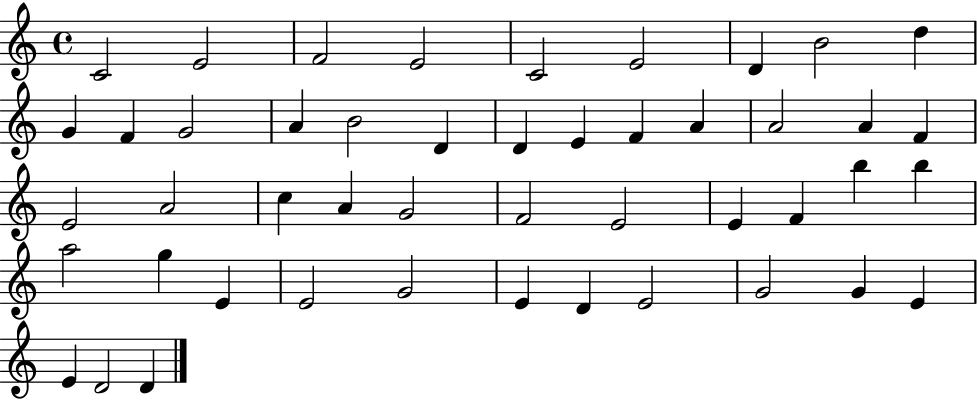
C4/h E4/h F4/h E4/h C4/h E4/h D4/q B4/h D5/q G4/q F4/q G4/h A4/q B4/h D4/q D4/q E4/q F4/q A4/q A4/h A4/q F4/q E4/h A4/h C5/q A4/q G4/h F4/h E4/h E4/q F4/q B5/q B5/q A5/h G5/q E4/q E4/h G4/h E4/q D4/q E4/h G4/h G4/q E4/q E4/q D4/h D4/q